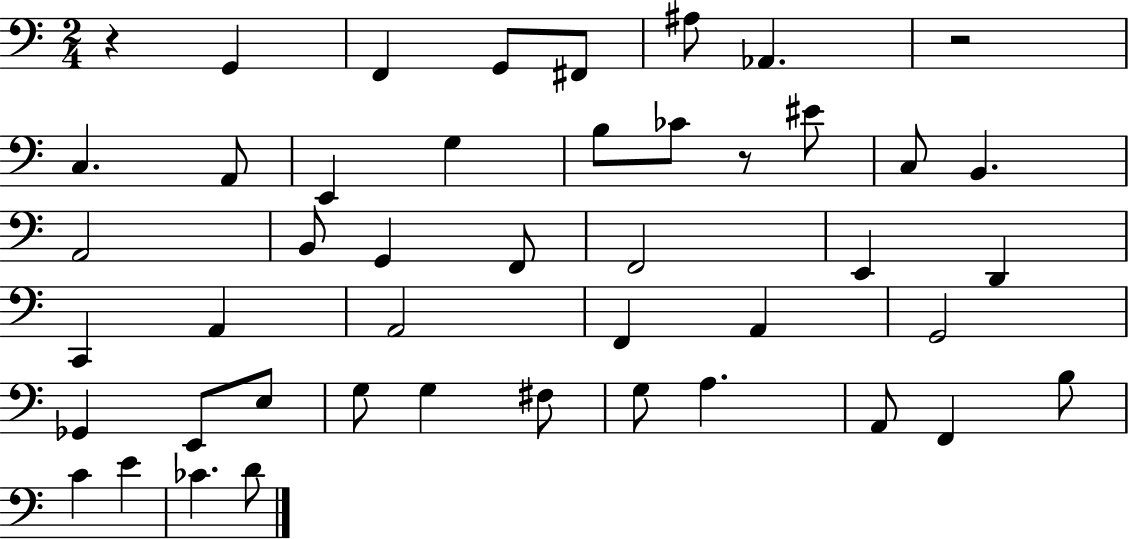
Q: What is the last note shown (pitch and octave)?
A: D4